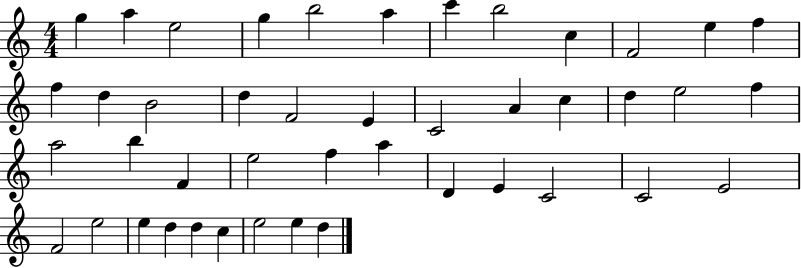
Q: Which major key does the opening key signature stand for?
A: C major